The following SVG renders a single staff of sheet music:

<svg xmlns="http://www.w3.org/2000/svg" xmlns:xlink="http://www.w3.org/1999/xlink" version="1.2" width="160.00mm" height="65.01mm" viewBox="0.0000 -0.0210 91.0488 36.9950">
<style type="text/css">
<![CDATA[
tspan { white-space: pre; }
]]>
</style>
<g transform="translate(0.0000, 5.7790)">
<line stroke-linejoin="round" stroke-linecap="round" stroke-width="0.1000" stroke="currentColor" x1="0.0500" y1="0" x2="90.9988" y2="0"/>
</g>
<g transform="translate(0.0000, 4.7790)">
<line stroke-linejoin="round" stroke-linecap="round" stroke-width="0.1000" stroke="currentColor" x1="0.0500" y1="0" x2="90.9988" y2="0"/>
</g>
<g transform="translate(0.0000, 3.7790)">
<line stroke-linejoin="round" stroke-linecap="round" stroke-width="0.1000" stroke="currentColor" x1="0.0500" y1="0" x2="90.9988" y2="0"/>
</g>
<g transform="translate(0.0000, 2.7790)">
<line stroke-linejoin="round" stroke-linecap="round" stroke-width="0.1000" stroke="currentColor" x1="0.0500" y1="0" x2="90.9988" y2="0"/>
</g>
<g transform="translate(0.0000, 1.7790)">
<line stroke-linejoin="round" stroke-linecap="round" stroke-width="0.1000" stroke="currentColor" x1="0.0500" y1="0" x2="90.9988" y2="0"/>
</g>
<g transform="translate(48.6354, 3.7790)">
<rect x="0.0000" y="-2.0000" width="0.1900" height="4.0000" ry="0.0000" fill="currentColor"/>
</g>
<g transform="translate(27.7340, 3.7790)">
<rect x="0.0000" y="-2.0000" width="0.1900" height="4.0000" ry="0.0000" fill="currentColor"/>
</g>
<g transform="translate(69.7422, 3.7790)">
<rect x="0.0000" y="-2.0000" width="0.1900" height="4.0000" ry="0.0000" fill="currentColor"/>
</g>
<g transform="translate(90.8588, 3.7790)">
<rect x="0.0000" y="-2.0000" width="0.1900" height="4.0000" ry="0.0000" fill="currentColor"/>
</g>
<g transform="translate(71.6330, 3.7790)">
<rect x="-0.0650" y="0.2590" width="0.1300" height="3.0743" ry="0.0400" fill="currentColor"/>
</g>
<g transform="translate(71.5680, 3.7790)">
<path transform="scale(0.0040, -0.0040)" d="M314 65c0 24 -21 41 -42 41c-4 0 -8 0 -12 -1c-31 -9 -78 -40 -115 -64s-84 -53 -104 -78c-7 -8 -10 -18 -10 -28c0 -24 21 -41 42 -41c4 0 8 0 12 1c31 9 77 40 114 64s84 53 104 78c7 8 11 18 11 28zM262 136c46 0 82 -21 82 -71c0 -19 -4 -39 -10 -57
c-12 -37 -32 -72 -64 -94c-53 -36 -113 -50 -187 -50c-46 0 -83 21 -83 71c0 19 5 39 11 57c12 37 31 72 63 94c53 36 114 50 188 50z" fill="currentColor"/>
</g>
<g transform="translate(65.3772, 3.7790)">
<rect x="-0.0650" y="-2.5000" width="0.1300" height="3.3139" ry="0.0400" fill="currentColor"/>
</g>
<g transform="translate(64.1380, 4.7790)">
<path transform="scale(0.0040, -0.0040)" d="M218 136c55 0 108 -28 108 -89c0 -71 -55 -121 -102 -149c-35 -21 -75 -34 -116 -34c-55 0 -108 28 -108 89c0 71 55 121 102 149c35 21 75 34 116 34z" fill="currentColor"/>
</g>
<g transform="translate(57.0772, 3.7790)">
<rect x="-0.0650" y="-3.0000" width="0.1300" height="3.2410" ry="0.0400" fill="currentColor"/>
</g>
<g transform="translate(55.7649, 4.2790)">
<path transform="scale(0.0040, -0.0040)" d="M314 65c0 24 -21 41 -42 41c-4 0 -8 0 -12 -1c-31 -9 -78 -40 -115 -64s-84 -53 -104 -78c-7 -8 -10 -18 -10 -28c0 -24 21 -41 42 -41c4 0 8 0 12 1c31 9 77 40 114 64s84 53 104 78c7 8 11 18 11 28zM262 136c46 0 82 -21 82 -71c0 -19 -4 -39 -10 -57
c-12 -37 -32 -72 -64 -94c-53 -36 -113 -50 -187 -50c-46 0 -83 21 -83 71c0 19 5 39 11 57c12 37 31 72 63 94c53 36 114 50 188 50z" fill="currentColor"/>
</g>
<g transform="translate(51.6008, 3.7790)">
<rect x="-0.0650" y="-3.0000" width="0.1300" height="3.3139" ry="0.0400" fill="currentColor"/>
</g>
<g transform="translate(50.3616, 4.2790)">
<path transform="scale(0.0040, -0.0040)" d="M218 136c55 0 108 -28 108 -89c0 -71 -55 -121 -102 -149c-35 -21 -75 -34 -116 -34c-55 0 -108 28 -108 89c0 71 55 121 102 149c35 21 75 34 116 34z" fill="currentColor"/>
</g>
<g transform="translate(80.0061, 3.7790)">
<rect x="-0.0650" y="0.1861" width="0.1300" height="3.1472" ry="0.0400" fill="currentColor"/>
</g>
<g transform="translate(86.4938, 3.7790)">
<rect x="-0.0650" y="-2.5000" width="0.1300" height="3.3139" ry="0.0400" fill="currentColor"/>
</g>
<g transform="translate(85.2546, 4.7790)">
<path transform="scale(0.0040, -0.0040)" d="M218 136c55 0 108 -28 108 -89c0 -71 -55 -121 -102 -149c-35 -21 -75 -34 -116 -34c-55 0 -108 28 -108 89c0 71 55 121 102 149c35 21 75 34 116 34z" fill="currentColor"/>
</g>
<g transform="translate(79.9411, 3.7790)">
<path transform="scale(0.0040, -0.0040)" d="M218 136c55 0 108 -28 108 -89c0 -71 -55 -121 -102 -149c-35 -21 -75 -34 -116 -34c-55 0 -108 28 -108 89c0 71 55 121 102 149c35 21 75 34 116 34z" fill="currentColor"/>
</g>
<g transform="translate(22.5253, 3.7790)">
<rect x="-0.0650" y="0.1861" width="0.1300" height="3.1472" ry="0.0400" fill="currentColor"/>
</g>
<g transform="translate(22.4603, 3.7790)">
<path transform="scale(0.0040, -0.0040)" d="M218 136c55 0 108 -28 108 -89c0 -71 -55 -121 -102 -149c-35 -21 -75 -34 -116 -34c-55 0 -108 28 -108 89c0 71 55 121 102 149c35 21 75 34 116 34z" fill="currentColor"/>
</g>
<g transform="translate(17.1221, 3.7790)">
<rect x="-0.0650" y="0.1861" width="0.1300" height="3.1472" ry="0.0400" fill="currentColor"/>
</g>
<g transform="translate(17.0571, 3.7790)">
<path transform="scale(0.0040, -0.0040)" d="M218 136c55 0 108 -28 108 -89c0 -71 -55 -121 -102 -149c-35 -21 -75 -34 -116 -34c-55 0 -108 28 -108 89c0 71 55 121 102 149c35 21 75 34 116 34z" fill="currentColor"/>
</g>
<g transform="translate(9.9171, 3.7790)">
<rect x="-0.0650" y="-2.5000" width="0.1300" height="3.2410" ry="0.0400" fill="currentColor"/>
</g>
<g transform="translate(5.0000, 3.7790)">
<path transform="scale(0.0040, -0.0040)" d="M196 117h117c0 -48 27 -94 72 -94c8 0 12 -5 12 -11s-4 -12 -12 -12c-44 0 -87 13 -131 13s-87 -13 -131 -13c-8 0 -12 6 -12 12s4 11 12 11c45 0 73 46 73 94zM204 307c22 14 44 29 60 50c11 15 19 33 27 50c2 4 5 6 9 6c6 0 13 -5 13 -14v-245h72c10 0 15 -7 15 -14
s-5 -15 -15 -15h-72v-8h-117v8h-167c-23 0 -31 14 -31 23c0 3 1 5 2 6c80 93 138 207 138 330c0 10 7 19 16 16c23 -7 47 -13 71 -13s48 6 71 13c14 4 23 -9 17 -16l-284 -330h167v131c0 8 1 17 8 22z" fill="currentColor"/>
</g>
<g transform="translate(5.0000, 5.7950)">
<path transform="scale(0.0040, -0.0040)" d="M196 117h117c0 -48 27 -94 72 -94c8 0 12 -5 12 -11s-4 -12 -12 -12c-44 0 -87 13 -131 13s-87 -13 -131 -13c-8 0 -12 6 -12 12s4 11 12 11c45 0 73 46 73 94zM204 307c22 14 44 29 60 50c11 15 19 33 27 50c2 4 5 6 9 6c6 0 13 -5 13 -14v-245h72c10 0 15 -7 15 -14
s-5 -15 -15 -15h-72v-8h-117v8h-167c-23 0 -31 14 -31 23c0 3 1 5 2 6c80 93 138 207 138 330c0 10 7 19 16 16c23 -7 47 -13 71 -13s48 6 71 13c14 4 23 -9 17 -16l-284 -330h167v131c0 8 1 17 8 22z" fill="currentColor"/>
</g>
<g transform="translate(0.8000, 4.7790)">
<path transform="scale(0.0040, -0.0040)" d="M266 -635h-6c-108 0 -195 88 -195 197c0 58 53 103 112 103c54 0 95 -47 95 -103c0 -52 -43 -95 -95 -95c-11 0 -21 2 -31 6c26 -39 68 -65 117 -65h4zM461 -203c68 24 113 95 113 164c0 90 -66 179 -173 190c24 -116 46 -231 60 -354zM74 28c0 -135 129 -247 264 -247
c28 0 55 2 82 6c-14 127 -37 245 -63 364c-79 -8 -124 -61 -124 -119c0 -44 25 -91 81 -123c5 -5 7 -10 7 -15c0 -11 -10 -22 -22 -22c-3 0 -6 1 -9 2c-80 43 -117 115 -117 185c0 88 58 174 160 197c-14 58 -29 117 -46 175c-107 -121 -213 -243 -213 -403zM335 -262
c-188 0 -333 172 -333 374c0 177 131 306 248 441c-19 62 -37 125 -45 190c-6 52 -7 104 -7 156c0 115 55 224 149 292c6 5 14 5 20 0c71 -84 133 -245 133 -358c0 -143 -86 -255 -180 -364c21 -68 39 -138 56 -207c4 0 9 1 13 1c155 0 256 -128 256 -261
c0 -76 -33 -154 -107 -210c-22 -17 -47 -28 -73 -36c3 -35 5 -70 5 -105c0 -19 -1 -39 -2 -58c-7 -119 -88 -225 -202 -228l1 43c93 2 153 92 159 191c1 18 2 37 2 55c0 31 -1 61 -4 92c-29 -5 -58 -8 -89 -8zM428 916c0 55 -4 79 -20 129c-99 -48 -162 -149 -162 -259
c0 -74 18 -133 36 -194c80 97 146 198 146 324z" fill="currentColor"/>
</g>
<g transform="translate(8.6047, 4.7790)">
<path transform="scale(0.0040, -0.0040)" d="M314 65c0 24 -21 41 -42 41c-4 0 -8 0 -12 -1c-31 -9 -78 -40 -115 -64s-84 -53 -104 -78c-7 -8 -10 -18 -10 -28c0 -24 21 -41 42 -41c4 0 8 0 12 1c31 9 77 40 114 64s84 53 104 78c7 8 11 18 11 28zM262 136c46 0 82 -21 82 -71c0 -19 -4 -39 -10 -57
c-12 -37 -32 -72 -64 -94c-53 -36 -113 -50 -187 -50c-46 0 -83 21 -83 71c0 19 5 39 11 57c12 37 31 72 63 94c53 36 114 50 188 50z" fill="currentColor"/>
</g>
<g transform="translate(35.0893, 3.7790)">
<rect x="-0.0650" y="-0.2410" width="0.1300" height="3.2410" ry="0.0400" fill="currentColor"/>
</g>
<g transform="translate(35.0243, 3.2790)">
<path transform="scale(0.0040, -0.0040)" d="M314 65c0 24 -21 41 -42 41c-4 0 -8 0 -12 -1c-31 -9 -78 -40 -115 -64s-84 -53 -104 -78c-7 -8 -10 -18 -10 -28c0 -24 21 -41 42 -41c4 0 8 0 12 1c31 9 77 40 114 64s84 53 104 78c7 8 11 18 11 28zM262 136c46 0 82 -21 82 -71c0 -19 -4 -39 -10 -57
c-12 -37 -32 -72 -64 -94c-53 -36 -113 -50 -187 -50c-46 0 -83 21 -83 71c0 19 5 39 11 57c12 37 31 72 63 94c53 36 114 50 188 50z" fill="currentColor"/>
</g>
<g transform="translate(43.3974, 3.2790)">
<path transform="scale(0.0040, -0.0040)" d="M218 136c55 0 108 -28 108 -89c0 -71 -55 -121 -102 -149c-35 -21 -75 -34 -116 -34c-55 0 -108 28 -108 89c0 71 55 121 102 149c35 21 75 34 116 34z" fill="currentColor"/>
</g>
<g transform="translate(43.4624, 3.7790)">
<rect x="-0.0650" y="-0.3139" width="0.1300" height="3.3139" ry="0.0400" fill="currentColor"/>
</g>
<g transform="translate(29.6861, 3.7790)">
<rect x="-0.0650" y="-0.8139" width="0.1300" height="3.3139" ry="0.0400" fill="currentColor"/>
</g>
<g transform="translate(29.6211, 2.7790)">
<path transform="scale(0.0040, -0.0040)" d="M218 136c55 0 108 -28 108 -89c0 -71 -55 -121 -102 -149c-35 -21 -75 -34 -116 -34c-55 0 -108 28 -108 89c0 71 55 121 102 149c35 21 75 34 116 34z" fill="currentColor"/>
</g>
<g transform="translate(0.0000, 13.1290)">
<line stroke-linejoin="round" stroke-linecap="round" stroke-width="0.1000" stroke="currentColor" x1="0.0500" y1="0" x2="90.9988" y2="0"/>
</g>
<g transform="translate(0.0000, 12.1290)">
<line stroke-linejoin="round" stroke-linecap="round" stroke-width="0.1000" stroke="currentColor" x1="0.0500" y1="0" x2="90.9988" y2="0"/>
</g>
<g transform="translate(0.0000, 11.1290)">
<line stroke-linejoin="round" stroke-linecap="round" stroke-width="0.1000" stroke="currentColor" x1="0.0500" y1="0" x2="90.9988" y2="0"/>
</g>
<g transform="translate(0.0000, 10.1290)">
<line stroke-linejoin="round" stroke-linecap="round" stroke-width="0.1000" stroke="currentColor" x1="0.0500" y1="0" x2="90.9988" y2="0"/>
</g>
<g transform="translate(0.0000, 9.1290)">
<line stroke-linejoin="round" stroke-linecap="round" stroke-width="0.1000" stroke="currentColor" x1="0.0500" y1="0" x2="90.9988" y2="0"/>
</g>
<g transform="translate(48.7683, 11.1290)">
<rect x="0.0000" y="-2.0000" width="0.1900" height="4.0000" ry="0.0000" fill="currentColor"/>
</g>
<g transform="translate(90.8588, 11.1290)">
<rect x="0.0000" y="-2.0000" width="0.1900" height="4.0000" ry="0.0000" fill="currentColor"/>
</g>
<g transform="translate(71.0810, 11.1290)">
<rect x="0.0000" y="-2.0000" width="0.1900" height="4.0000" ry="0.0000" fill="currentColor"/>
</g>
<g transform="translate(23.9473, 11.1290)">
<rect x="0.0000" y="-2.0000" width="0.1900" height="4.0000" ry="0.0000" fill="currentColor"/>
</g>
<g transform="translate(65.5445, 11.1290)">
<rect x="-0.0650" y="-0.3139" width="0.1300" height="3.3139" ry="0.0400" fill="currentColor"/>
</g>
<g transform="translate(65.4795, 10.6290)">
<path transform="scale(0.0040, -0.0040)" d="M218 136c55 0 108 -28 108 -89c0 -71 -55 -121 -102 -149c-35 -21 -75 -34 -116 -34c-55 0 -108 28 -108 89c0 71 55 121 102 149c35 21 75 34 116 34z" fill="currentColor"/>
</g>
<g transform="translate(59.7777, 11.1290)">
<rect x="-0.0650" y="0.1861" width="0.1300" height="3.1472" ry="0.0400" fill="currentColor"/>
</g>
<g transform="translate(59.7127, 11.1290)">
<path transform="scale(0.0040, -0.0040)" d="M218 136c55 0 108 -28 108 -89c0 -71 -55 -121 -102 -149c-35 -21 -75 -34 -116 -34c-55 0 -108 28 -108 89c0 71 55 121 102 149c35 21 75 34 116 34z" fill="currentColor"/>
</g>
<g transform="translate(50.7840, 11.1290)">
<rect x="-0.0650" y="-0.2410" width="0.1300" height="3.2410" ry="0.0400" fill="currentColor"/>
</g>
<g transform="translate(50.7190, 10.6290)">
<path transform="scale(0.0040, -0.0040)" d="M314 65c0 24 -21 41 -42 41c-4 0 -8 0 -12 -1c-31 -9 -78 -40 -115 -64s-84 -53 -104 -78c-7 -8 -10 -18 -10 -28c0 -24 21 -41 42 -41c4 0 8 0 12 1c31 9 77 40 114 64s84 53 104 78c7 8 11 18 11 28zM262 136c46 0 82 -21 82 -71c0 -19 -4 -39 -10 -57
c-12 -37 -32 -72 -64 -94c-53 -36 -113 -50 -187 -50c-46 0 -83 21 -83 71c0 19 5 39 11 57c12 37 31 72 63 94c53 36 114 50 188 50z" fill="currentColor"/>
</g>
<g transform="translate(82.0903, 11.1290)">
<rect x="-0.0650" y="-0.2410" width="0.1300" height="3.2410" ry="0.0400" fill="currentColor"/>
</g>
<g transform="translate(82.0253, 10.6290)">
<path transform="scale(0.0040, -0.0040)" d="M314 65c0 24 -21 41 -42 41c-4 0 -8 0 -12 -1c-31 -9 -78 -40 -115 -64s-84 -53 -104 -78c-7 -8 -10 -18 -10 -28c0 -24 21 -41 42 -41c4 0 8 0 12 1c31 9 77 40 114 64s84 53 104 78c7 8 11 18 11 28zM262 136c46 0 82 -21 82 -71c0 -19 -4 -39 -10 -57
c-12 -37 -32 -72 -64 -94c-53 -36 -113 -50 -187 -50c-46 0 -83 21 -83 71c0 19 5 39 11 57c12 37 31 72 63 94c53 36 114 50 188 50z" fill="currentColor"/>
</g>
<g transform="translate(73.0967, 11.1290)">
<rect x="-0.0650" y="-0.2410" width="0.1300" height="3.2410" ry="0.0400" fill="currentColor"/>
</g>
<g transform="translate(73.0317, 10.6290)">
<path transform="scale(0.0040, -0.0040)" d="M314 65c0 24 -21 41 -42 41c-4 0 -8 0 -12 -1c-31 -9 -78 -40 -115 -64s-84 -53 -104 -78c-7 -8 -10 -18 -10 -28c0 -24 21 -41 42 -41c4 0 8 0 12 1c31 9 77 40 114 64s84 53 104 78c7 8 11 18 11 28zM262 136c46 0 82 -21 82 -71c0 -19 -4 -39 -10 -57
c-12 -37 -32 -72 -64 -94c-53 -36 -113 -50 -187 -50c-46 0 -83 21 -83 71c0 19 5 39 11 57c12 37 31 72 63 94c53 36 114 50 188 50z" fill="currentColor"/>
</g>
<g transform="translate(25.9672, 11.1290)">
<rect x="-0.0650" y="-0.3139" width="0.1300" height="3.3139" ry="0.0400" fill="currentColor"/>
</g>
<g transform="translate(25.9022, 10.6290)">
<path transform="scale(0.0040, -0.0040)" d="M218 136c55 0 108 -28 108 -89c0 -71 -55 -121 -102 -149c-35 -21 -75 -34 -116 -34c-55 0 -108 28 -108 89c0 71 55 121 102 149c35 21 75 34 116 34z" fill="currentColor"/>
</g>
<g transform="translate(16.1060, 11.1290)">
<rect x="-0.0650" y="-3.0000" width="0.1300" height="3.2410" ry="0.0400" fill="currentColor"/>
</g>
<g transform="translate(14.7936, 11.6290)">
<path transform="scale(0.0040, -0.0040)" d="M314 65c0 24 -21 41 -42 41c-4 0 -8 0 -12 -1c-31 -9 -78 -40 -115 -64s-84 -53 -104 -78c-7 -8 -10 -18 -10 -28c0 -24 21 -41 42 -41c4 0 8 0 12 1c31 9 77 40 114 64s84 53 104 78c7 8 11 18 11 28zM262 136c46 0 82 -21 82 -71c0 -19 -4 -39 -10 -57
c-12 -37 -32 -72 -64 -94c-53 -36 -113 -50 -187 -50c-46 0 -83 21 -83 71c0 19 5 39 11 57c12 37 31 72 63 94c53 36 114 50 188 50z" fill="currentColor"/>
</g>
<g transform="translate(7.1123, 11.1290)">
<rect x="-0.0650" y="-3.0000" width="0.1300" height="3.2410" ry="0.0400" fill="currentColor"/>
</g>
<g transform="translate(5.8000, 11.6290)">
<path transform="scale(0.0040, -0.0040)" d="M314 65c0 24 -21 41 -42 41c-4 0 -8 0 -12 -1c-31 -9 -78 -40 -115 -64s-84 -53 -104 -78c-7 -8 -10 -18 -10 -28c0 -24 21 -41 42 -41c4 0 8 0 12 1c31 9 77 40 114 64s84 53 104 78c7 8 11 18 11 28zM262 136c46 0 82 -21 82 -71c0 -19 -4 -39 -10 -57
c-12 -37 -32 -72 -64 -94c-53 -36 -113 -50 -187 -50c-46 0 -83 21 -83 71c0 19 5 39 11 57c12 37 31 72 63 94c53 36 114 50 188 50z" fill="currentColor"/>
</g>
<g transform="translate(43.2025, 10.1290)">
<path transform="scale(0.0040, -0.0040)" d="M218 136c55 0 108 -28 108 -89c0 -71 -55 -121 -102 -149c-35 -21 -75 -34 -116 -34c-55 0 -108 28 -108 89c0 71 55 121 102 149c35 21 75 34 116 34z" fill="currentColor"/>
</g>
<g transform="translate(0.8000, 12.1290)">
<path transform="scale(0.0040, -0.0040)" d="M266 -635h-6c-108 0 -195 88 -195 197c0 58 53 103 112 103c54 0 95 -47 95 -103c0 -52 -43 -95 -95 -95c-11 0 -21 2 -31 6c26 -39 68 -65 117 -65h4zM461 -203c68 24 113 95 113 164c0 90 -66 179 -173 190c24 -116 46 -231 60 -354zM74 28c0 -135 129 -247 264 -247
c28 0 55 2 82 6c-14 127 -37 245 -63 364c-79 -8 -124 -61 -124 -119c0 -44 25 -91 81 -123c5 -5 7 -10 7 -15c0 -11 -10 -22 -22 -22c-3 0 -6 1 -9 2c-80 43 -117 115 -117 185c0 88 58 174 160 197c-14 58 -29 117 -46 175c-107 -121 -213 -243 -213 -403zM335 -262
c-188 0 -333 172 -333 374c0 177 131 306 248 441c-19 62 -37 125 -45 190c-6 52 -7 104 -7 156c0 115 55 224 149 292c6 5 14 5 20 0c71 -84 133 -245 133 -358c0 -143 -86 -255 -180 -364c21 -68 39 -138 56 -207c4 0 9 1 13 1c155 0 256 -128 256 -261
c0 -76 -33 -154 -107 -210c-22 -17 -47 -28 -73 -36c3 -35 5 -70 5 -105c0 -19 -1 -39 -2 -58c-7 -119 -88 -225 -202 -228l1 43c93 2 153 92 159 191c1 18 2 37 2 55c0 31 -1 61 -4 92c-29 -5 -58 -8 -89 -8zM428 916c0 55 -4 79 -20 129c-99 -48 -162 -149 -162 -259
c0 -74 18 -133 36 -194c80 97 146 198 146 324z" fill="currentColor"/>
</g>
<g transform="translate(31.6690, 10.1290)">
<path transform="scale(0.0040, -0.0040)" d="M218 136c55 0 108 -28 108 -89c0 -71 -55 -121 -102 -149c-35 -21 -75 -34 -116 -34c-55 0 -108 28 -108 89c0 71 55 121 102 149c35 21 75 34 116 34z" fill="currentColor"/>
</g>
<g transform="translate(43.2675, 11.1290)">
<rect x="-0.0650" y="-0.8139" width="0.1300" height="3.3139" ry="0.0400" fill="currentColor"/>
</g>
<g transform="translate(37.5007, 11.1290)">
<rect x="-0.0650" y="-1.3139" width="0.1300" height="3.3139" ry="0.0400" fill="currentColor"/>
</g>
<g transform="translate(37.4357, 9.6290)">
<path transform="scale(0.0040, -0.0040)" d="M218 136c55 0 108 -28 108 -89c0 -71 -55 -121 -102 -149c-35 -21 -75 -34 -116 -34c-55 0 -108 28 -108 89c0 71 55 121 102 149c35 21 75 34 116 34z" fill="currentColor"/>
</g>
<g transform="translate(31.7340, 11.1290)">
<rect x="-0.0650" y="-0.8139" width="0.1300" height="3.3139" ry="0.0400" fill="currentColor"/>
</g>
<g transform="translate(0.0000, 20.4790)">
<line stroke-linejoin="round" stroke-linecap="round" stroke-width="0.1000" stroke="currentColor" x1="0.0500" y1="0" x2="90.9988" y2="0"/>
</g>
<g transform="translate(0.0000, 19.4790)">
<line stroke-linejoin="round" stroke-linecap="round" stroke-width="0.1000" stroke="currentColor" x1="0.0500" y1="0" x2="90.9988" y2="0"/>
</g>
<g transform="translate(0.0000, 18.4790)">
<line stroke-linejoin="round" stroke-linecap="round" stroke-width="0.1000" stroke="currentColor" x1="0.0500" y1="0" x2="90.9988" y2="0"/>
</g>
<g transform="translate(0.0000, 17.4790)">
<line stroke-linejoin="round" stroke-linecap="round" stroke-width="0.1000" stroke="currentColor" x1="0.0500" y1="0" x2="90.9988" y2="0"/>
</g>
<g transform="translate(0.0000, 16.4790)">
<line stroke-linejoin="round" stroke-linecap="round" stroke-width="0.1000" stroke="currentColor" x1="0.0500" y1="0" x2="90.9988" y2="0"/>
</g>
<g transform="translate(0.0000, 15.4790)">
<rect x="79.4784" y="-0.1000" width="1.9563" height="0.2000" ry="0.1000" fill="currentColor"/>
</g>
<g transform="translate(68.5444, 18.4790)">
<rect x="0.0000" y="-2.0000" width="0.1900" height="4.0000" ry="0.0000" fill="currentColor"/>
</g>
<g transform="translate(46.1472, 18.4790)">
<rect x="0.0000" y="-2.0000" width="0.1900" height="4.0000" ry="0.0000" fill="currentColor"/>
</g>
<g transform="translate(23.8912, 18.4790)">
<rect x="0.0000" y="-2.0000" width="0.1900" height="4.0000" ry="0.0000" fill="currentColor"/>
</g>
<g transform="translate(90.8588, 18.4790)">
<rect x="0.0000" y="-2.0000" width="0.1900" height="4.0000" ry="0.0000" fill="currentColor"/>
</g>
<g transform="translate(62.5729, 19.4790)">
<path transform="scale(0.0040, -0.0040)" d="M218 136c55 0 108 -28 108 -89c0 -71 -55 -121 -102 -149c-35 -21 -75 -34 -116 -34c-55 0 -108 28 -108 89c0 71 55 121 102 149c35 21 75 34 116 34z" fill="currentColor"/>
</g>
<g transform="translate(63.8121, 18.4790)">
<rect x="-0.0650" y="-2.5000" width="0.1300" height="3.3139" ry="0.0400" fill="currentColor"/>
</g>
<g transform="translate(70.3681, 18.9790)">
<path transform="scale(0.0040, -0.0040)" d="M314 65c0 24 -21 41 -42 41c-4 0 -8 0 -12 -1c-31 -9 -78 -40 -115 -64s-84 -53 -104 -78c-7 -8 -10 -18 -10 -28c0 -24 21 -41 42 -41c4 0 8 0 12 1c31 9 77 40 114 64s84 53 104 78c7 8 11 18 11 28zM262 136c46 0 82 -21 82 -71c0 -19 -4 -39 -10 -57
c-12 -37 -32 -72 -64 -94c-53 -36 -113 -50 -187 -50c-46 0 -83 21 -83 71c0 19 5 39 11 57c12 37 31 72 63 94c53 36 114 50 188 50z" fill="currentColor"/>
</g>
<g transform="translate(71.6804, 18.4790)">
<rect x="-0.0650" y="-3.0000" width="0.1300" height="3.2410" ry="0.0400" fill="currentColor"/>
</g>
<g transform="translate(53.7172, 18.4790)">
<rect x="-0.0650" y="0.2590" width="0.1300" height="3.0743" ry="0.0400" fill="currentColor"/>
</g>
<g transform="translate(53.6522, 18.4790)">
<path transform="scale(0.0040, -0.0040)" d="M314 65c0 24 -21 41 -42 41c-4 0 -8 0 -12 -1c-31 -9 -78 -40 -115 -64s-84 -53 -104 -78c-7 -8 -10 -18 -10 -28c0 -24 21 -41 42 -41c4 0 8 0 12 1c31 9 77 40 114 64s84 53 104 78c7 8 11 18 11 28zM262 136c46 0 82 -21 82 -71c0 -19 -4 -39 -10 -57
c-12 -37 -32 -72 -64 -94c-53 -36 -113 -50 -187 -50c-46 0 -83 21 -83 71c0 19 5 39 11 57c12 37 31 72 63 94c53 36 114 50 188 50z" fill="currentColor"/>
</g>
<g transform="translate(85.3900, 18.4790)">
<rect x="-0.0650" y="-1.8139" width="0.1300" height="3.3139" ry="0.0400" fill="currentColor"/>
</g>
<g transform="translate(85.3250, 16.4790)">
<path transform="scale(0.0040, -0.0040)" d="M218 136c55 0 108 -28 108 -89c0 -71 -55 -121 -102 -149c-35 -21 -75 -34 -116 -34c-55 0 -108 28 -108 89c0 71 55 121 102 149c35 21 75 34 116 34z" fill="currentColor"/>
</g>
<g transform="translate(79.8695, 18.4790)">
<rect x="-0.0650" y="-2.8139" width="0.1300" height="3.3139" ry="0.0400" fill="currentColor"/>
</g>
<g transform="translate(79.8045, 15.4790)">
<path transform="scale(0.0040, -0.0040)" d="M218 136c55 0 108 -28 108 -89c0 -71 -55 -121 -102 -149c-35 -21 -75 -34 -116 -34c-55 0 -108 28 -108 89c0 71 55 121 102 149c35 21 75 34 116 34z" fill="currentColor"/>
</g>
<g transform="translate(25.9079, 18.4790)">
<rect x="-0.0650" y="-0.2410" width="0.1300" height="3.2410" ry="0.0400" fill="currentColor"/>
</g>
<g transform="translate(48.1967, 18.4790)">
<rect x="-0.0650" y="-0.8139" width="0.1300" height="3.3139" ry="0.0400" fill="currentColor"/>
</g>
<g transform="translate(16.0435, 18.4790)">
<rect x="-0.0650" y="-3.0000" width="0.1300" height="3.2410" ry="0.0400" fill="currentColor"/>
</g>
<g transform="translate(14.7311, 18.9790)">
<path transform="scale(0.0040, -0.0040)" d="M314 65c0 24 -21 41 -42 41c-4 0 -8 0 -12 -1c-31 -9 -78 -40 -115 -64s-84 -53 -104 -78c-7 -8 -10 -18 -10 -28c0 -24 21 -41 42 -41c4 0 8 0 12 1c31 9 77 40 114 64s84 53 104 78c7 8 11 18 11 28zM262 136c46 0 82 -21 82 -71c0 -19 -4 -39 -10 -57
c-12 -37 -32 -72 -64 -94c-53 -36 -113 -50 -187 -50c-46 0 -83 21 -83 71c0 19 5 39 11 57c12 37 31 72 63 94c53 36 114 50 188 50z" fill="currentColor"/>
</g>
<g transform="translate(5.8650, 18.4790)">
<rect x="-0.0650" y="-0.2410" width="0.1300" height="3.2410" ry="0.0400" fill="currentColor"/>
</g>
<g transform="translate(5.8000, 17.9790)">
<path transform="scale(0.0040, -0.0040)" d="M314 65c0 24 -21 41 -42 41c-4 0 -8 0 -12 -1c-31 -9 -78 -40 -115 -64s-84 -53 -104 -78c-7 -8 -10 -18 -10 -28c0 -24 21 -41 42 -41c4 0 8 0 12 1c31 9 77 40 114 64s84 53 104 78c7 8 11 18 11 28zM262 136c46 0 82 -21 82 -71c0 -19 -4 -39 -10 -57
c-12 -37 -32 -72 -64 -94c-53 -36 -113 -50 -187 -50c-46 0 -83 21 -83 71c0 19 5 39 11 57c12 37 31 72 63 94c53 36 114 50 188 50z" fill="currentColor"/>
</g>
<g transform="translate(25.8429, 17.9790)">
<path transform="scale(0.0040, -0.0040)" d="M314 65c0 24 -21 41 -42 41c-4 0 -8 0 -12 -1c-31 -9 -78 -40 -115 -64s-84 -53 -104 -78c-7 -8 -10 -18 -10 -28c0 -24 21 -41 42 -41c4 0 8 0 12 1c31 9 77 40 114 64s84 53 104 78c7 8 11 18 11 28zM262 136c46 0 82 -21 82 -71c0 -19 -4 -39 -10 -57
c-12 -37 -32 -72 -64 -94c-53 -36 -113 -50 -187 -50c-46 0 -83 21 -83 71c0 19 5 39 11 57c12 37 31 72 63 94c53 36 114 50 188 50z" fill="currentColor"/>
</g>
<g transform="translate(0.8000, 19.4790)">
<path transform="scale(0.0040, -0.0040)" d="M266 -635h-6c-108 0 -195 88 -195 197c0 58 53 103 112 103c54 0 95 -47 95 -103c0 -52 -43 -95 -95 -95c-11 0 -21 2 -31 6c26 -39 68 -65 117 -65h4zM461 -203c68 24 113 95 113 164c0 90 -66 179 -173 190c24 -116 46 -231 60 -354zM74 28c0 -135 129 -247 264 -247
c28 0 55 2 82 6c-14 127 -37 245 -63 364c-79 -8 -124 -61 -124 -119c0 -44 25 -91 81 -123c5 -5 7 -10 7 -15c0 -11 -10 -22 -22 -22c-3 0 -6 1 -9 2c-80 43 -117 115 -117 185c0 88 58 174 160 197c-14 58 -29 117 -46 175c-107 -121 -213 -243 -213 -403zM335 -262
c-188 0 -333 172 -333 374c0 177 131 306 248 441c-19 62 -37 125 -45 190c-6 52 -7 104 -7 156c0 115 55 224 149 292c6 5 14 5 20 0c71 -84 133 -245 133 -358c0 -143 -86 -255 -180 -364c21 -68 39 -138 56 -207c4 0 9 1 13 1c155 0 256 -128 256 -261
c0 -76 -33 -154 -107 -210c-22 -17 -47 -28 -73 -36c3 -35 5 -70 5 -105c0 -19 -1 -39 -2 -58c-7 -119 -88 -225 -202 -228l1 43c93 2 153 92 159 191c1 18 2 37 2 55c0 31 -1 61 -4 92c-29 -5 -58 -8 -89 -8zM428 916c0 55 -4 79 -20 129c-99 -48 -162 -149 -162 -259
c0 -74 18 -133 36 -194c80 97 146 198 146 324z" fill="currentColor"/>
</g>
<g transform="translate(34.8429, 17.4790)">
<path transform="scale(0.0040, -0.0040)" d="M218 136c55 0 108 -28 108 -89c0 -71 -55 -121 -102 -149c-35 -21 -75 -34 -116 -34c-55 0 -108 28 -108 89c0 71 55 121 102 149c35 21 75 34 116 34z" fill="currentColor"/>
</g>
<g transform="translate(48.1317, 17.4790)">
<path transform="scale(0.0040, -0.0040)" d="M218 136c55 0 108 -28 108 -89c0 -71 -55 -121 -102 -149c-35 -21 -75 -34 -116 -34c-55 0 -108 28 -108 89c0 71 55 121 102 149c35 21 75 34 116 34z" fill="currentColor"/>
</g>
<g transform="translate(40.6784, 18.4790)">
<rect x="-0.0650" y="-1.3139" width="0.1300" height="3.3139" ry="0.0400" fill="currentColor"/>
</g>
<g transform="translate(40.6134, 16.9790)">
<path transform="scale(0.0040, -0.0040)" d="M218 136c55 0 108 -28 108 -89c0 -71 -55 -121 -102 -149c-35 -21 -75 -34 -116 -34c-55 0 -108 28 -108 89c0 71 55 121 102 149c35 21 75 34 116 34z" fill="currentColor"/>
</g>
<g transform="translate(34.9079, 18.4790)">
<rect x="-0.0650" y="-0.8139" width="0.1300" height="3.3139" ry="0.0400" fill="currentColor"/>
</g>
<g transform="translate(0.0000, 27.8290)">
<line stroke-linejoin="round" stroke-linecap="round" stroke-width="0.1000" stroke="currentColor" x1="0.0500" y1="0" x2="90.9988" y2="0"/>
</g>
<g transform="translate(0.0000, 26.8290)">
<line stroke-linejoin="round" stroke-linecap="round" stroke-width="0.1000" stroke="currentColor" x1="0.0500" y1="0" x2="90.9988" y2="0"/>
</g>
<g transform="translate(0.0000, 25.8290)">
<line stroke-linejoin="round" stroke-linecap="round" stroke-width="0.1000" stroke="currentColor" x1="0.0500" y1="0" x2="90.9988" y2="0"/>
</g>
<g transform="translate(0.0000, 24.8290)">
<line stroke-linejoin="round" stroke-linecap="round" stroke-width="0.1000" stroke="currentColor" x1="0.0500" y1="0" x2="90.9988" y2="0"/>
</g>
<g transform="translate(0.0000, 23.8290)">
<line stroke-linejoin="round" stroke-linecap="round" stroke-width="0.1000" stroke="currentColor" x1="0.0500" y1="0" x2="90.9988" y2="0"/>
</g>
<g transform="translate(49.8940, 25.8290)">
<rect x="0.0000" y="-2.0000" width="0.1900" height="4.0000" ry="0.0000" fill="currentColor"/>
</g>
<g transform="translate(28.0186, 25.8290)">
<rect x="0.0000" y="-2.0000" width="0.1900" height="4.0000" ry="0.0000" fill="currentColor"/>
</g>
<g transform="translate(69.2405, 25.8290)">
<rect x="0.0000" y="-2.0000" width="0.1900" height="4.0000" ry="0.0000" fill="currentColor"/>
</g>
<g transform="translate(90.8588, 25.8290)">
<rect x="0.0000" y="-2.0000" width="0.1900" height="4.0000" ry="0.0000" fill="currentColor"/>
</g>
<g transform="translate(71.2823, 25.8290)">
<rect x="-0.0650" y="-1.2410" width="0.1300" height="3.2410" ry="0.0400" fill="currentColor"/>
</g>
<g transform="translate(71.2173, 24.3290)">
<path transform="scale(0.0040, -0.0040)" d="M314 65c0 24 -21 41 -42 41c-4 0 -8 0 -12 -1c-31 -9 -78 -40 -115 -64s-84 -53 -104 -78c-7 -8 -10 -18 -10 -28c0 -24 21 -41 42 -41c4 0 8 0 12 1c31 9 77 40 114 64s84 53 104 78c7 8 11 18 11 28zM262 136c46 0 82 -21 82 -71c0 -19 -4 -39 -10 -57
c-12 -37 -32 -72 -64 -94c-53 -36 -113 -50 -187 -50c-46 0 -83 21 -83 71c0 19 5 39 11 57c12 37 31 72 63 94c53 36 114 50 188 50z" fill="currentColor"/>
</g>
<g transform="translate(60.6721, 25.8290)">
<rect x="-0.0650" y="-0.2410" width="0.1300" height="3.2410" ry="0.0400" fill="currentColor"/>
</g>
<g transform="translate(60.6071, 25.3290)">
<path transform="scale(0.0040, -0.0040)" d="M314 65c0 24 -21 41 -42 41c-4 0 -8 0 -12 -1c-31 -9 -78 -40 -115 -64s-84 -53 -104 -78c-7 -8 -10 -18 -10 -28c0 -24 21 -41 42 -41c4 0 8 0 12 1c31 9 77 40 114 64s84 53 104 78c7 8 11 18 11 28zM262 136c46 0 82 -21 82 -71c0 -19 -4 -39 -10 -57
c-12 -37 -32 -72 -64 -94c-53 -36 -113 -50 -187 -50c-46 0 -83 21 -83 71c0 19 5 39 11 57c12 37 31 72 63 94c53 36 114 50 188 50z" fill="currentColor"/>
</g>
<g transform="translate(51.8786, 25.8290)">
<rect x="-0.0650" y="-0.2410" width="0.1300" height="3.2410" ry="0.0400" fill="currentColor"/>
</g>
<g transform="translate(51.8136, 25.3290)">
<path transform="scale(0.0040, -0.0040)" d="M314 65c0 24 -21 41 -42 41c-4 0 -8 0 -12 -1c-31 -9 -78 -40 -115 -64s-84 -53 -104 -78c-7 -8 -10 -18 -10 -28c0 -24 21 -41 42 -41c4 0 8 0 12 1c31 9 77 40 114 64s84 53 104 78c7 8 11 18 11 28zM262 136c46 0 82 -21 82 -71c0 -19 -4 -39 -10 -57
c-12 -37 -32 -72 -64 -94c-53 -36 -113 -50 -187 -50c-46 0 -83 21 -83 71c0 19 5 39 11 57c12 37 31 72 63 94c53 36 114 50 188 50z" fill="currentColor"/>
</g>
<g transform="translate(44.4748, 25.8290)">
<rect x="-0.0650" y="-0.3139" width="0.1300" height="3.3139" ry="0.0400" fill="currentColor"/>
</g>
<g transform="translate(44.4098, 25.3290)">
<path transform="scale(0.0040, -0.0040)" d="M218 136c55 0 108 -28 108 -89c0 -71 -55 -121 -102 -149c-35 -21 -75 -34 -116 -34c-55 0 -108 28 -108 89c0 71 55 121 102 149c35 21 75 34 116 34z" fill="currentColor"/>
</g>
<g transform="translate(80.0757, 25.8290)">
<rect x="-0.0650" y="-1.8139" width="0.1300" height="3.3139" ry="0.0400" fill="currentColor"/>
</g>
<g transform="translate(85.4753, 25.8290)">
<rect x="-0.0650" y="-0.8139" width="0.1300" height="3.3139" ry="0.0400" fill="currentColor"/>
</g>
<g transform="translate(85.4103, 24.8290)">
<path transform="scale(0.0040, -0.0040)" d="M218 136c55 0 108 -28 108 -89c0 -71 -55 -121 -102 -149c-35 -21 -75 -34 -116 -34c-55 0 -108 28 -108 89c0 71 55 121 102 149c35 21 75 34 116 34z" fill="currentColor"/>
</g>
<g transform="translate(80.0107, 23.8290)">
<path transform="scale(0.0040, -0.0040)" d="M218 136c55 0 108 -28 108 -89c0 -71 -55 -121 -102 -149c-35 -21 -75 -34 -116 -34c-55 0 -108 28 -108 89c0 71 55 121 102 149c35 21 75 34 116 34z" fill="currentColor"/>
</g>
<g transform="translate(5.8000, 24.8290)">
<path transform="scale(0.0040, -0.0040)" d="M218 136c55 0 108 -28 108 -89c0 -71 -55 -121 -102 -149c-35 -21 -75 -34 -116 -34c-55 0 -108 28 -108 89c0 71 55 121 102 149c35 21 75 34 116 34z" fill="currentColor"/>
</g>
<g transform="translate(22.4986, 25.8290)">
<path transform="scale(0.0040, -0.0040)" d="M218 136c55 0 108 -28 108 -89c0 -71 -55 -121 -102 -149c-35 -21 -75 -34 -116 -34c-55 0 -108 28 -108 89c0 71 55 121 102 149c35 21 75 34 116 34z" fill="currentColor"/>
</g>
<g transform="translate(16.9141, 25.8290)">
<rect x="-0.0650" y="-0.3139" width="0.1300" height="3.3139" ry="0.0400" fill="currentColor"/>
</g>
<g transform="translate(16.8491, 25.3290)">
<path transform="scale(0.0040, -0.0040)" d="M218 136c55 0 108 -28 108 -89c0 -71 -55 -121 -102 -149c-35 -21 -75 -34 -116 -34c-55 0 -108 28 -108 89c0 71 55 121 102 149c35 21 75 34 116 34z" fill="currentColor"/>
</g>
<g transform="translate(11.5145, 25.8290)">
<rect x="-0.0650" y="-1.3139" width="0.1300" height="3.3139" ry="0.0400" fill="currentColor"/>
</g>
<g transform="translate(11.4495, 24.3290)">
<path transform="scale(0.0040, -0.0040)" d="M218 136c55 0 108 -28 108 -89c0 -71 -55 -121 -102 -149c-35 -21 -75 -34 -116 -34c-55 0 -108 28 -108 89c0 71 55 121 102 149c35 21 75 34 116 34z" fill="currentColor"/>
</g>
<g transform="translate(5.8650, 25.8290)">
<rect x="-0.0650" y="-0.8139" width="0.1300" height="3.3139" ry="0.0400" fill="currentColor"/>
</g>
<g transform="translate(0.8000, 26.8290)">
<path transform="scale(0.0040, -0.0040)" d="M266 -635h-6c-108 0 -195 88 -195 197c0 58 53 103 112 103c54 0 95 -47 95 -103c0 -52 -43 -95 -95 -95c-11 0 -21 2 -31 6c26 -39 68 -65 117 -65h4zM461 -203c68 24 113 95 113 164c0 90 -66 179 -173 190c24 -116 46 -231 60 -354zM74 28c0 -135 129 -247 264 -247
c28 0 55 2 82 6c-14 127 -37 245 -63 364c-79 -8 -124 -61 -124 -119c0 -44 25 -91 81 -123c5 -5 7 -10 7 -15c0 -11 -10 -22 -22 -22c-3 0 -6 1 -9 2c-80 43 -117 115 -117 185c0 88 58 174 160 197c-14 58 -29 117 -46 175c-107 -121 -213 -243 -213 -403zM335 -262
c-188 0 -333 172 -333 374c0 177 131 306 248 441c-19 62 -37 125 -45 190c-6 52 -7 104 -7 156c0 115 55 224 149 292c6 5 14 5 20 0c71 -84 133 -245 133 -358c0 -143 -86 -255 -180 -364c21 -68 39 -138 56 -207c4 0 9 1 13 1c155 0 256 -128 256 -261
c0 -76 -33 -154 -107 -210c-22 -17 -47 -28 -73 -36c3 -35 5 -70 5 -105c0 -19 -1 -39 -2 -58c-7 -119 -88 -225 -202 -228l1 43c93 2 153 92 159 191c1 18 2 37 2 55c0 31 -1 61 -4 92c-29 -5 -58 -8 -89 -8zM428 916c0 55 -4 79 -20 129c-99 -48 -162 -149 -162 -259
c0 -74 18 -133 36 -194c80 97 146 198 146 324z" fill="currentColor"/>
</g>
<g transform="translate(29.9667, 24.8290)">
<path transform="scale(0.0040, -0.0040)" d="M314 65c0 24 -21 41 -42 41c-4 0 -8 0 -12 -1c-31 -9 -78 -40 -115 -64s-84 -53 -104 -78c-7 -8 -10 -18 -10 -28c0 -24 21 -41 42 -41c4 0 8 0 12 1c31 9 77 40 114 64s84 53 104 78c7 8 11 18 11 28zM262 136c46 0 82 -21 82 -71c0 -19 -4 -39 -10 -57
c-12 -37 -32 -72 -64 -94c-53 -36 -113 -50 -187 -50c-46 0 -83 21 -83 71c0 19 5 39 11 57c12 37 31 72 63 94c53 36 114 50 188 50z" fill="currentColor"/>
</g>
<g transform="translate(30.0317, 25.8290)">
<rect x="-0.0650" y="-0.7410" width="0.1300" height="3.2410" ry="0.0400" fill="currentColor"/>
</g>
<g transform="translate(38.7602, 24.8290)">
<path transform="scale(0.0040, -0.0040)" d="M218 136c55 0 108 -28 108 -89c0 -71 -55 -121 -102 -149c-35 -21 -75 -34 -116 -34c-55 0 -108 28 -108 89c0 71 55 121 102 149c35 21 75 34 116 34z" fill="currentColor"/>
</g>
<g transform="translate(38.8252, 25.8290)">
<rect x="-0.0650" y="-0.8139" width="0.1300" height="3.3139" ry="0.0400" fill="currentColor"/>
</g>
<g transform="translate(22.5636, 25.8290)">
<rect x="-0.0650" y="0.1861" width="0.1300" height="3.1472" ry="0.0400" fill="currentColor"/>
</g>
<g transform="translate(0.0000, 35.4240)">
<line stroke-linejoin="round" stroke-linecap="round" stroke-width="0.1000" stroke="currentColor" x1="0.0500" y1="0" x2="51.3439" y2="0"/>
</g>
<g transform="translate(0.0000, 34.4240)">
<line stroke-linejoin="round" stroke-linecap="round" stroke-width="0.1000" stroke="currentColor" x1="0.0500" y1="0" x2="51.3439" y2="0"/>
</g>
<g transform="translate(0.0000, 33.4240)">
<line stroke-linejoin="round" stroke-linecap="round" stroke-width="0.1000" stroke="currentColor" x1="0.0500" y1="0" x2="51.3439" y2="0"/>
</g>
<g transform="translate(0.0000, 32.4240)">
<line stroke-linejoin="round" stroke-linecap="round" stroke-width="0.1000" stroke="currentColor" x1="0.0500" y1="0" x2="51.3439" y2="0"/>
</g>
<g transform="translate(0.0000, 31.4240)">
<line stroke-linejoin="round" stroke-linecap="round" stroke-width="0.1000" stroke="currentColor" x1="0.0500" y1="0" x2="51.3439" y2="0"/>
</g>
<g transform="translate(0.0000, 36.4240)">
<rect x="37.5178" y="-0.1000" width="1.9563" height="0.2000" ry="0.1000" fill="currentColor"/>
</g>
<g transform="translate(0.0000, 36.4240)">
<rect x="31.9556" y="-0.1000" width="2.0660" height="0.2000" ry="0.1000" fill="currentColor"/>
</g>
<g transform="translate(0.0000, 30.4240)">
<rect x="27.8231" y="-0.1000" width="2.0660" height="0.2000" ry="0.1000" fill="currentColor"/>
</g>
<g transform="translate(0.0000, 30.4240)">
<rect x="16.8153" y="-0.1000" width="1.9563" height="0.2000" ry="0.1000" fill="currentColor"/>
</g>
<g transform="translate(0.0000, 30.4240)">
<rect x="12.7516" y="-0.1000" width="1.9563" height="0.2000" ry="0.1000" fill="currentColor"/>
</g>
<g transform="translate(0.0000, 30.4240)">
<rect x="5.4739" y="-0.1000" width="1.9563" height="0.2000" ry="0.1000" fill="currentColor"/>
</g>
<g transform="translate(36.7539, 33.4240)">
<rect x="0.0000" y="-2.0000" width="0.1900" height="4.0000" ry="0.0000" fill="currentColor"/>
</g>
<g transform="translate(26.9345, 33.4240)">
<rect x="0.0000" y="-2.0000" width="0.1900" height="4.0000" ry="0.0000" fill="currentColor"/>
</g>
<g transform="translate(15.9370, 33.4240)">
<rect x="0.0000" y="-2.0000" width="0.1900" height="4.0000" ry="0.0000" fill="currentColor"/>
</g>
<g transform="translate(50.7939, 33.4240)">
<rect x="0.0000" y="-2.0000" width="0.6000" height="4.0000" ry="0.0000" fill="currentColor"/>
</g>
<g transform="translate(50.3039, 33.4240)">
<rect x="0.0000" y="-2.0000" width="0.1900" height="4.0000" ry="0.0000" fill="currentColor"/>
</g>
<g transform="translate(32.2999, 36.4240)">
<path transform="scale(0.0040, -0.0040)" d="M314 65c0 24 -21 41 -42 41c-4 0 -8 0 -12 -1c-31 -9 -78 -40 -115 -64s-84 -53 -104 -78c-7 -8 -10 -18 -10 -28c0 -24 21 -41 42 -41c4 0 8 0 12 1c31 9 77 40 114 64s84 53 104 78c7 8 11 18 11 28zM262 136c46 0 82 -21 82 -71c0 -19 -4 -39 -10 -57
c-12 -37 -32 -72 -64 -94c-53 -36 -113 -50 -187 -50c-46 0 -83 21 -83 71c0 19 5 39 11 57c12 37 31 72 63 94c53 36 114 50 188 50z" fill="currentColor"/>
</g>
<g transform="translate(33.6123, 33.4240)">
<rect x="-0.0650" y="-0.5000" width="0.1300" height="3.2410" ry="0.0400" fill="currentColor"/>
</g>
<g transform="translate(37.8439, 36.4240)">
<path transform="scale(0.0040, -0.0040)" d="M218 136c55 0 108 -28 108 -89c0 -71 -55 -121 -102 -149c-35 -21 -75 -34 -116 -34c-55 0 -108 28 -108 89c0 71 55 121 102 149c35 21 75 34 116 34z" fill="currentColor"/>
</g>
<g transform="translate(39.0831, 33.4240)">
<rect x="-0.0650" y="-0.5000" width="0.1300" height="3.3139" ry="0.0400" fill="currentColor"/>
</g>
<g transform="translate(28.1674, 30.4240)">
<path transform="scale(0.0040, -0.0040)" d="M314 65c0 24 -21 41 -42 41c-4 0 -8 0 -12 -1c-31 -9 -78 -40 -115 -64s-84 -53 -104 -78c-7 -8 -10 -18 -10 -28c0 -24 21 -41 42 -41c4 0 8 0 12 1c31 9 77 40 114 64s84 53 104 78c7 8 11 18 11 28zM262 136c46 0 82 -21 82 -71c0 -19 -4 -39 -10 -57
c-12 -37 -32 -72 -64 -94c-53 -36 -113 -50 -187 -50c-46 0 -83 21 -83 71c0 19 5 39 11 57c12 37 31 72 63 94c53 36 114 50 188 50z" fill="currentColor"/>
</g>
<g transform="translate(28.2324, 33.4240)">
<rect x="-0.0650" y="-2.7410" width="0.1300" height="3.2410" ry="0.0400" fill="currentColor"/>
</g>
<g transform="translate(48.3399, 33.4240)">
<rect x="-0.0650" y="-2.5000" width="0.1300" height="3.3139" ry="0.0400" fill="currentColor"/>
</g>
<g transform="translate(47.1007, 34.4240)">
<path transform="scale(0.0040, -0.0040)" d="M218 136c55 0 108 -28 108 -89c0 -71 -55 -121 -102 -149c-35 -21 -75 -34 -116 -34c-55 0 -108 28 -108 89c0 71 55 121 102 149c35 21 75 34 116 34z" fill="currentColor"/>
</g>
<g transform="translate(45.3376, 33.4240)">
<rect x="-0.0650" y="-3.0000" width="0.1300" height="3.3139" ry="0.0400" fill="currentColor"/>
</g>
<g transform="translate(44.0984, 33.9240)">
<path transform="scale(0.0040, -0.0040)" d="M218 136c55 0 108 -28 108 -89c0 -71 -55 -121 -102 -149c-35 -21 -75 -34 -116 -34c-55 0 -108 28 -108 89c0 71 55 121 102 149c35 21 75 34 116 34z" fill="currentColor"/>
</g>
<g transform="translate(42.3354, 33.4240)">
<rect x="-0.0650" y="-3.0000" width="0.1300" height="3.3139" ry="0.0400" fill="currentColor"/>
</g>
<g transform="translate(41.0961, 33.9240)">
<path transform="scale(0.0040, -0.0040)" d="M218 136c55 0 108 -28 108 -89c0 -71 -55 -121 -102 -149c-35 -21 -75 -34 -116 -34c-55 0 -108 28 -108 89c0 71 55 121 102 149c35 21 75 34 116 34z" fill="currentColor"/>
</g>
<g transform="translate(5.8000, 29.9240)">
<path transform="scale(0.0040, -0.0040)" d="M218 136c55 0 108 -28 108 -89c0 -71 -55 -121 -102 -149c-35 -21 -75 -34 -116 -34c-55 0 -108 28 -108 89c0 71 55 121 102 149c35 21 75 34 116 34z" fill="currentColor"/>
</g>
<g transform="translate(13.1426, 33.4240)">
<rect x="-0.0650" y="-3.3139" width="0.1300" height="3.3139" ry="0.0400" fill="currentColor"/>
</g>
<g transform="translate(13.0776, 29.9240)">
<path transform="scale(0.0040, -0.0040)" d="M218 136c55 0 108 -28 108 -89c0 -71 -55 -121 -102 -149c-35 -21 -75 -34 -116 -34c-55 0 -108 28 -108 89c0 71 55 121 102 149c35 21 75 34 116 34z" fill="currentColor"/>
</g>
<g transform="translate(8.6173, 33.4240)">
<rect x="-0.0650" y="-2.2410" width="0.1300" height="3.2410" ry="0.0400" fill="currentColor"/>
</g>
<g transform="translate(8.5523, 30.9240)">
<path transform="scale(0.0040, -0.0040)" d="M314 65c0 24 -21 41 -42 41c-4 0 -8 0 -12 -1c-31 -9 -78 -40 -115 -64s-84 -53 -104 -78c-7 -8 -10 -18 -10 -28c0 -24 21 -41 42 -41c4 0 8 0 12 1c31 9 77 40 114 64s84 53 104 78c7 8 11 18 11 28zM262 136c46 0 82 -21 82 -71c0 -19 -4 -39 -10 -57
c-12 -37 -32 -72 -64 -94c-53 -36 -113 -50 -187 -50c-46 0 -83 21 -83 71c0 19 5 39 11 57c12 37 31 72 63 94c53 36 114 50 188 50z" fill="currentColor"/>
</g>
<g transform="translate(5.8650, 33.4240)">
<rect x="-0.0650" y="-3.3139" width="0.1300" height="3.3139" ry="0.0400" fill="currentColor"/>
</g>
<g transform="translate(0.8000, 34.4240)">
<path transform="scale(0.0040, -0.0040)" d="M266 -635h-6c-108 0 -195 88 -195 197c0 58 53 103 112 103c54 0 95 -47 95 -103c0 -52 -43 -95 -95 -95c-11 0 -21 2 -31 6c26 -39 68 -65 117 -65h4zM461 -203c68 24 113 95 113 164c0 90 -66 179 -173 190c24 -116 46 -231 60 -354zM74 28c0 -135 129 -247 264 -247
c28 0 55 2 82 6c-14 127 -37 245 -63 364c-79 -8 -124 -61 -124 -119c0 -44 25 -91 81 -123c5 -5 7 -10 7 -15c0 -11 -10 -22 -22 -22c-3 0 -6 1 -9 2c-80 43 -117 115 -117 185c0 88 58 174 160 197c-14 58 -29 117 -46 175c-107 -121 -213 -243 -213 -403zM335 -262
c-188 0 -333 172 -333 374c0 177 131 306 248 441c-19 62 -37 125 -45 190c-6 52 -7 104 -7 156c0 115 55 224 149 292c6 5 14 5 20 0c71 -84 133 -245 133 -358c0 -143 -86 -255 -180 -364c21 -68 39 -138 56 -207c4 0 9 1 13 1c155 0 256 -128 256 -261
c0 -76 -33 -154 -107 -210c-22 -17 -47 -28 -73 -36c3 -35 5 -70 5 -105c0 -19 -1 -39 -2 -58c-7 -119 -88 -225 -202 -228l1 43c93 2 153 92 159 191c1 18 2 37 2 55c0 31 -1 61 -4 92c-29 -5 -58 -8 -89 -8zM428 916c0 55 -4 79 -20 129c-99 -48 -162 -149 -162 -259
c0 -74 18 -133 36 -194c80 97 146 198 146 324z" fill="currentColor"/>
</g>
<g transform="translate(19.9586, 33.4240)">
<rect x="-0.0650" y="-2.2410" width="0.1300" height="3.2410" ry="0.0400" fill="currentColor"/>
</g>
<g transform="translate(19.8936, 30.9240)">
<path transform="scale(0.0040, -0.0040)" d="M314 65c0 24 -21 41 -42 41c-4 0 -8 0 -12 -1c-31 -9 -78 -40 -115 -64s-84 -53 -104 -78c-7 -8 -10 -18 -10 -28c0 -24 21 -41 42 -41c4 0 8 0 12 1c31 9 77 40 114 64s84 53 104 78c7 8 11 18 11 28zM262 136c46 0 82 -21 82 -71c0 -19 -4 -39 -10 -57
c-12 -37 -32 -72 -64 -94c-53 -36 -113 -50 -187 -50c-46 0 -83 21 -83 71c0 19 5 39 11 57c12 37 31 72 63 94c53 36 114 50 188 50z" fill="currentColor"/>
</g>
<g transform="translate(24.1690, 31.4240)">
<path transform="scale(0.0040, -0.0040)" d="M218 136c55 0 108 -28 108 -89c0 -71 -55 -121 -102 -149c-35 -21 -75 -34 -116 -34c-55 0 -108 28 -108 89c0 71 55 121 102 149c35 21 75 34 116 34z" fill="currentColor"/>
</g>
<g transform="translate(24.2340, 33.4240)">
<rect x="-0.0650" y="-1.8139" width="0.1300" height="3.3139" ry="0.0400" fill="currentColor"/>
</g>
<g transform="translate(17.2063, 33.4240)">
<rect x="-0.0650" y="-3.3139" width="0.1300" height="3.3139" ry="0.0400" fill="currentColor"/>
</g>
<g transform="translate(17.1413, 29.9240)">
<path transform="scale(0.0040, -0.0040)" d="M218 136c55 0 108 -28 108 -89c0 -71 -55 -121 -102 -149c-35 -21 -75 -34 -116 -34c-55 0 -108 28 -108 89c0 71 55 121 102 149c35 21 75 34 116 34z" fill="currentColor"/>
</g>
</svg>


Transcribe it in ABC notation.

X:1
T:
M:4/4
L:1/8
K:C
G4 B2 B2 | d2 c4 c2 | A2 A4 G2 | B4 B2 G2 |
A4 A4 | c2 d2 e2 d2 | c4 B2 c2 | c4 c4 |
c4 A4 | c4 d2 e2 | d2 B4 G2 | A4 a2 f2 |
d2 e2 c2 B2 | d4 d2 c2 | c4 c4 | e4 f2 d2 |
b2 g4 b2 | b2 g4 f2 | a4 C4 | C2 A2 A2 G2 |]